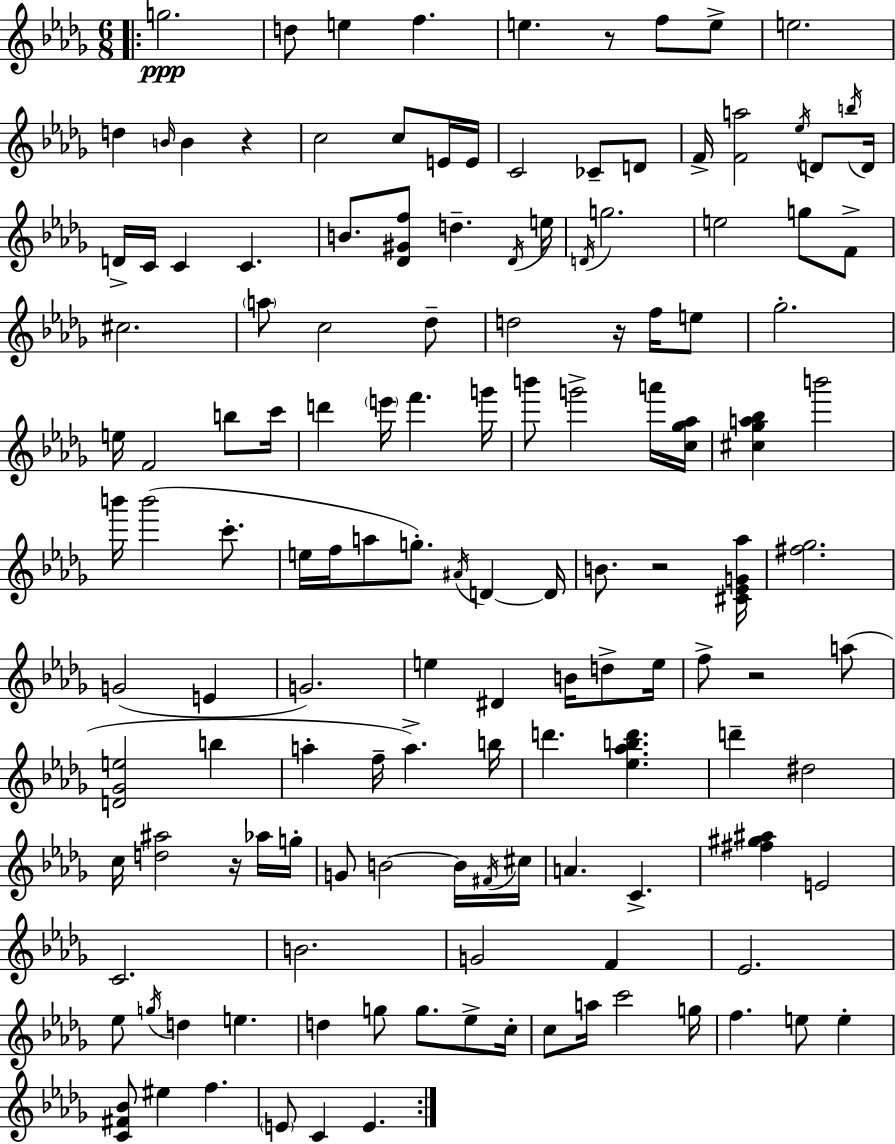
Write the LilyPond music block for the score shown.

{
  \clef treble
  \numericTimeSignature
  \time 6/8
  \key bes \minor
  \repeat volta 2 { \bar ".|:" g''2.\ppp | d''8 e''4 f''4. | e''4. r8 f''8 e''8-> | e''2. | \break d''4 \grace { b'16 } b'4 r4 | c''2 c''8 e'16 e'16 | c'2 ces'8-- d'8 | f'16-> <f' a''>2 \acciaccatura { ees''16 } d'8 \acciaccatura { b''16 } d'16 | \break d'16-> c'16 c'4 c'4. | b'8. <des' gis' f''>8 d''4.-- \acciaccatura { des'16 } e''16 | \acciaccatura { d'16 } g''2. | e''2 g''8 f'8-> | \break cis''2. | \parenthesize a''8 c''2 des''8-- | d''2 r16 f''16 e''8 | ges''2.-. | \break e''16 f'2 b''8 c'''16 | d'''4 \parenthesize e'''16 f'''4. g'''16 | b'''8 g'''2-> a'''16 <c'' ges'' aes''>16 | <cis'' ges'' a'' bes''>4 b'''2 | \break b'''16 b'''2( c'''8.-. | e''16 f''16 a''8 g''8.-.) \acciaccatura { ais'16 } d'4~ d'16 | b'8. r2 <cis' ees' g' aes''>16 | <fis'' ges''>2. | \break g'2( e'4 | g'2.) | e''4 dis'4 b'16 d''8-> e''16 | f''8-> r2 a''8( | \break <d' ges' e''>2 b''4 | a''4-. f''16-- a''4.->) b''16 | d'''4. <ees'' aes'' b'' d'''>4. | d'''4-- dis''2 | \break c''16 <d'' ais''>2 r16 aes''16 g''16-. | g'8 b'2~ b'16 \acciaccatura { fis'16 } cis''16 | a'4. c'4.-> | <fis'' gis'' ais''>4 e'2 | \break c'2. | b'2. | g'2 f'4 | ees'2. | \break ees''8 \acciaccatura { g''16 } d''4 e''4. | d''4 g''8 g''8. ees''8-> c''16-. | c''8 a''16 c'''2 g''16 | f''4. e''8 e''4-. | \break <c' fis' bes'>8 eis''4 f''4. | \parenthesize e'8 c'4 e'4. | }
}